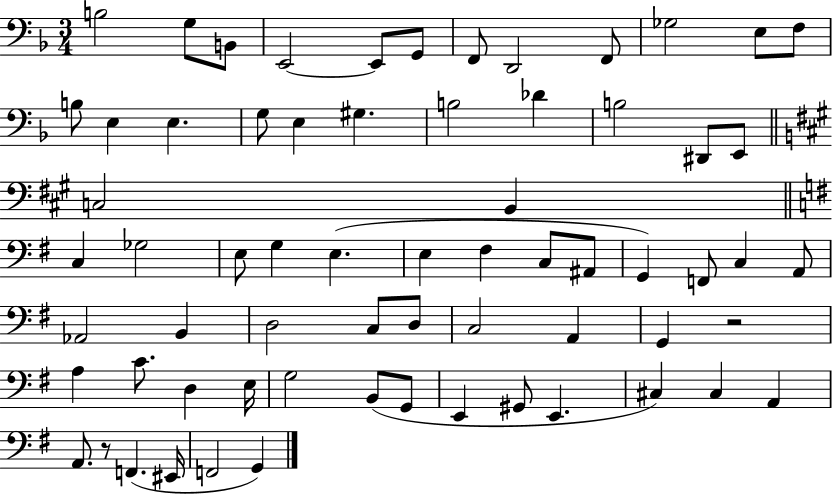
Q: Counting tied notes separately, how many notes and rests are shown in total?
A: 66